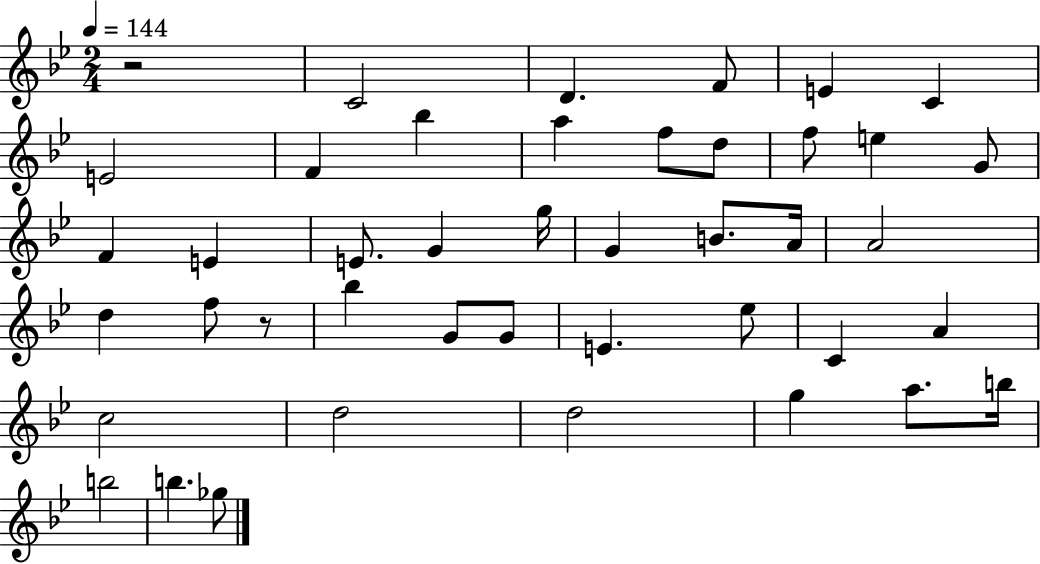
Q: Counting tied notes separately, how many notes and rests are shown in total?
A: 43